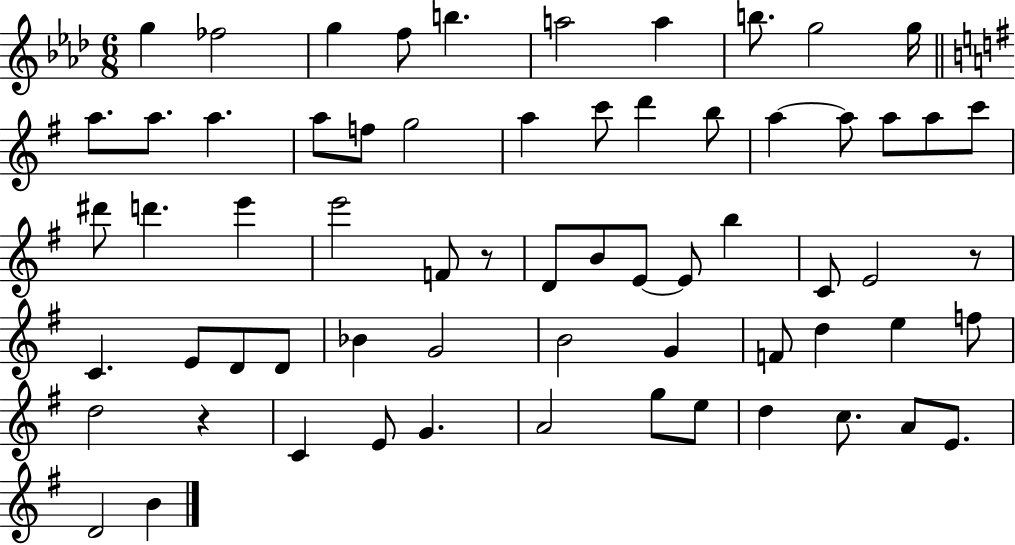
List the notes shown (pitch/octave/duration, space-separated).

G5/q Fb5/h G5/q F5/e B5/q. A5/h A5/q B5/e. G5/h G5/s A5/e. A5/e. A5/q. A5/e F5/e G5/h A5/q C6/e D6/q B5/e A5/q A5/e A5/e A5/e C6/e D#6/e D6/q. E6/q E6/h F4/e R/e D4/e B4/e E4/e E4/e B5/q C4/e E4/h R/e C4/q. E4/e D4/e D4/e Bb4/q G4/h B4/h G4/q F4/e D5/q E5/q F5/e D5/h R/q C4/q E4/e G4/q. A4/h G5/e E5/e D5/q C5/e. A4/e E4/e. D4/h B4/q